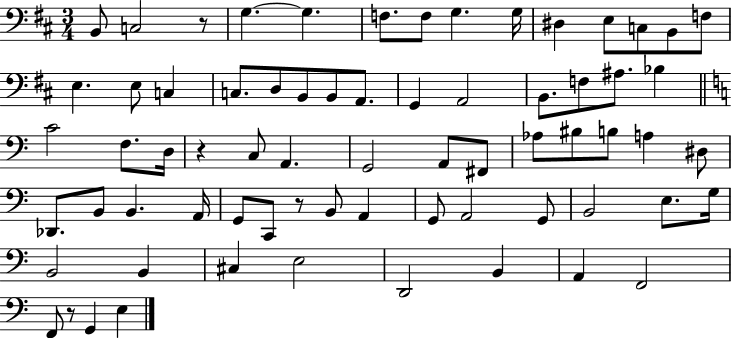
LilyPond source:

{
  \clef bass
  \numericTimeSignature
  \time 3/4
  \key d \major
  b,8 c2 r8 | g4.~ g4. | f8. f8 g4. g16 | dis4 e8 c8 b,8 f8 | \break e4. e8 c4 | c8. d8 b,8 b,8 a,8. | g,4 a,2 | b,8. f8 ais8. bes4 | \break \bar "||" \break \key a \minor c'2 f8. d16 | r4 c8 a,4. | g,2 a,8 fis,8 | aes8 bis8 b8 a4 dis8 | \break des,8. b,8 b,4. a,16 | g,8 c,8 r8 b,8 a,4 | g,8 a,2 g,8 | b,2 e8. g16 | \break b,2 b,4 | cis4 e2 | d,2 b,4 | a,4 f,2 | \break f,8 r8 g,4 e4 | \bar "|."
}